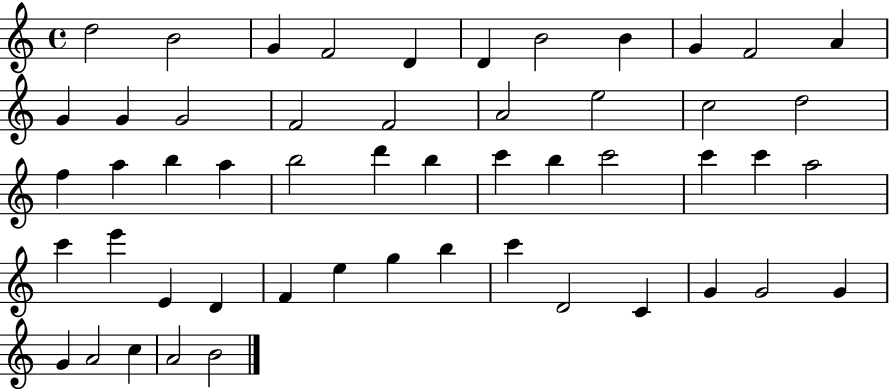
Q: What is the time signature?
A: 4/4